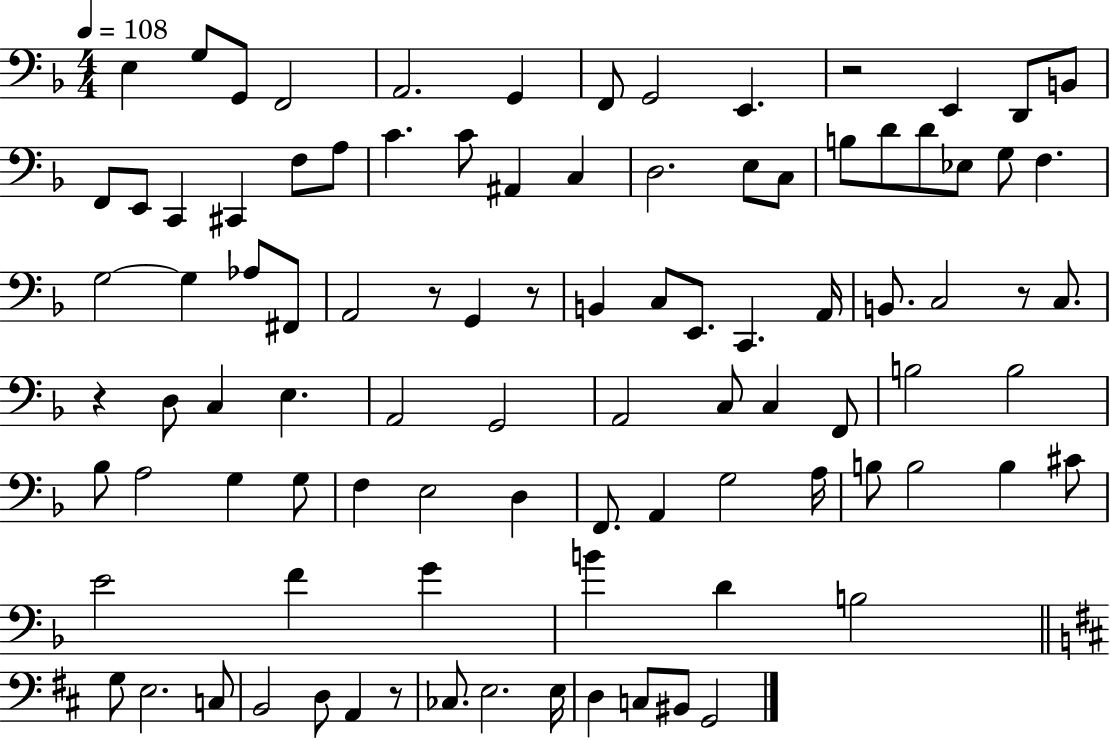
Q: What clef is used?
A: bass